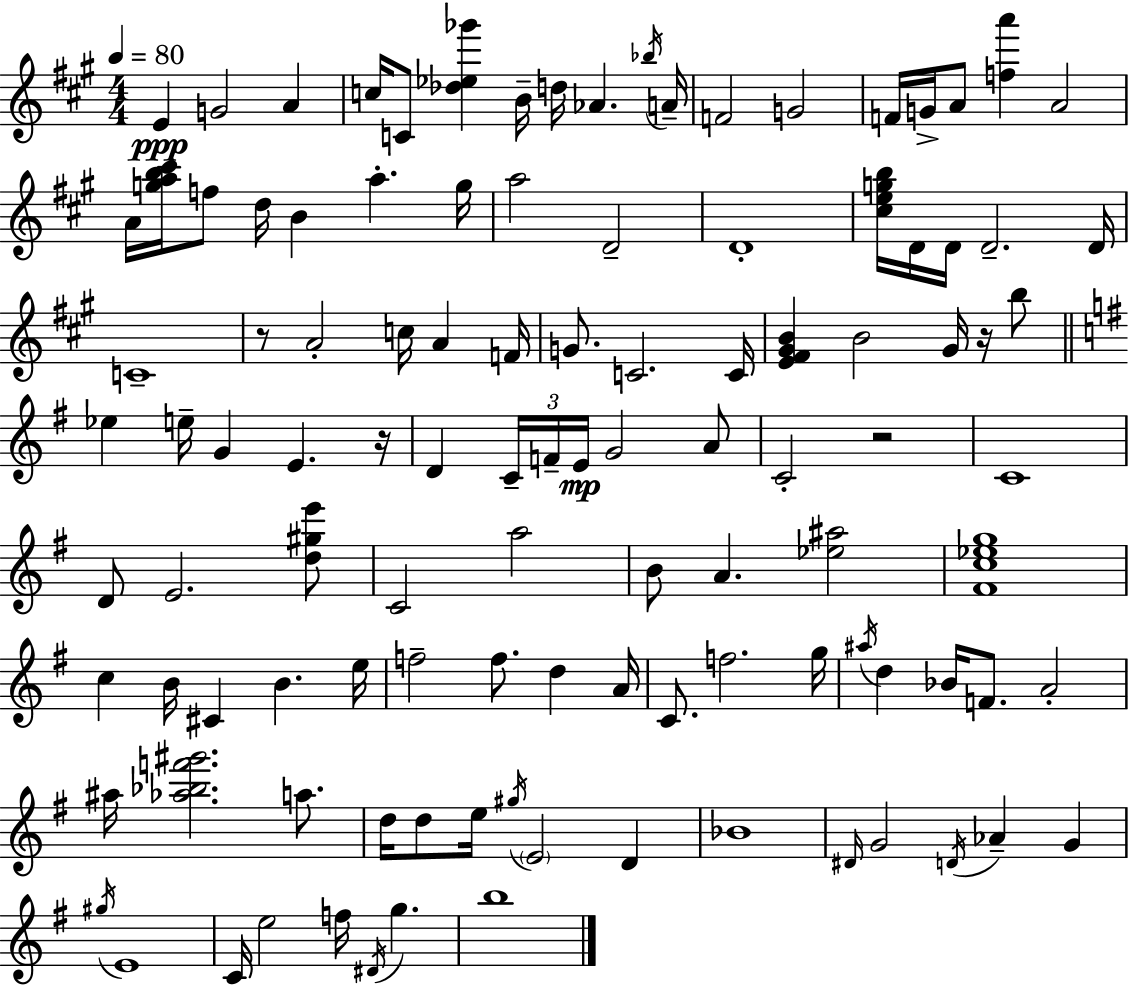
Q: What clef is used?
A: treble